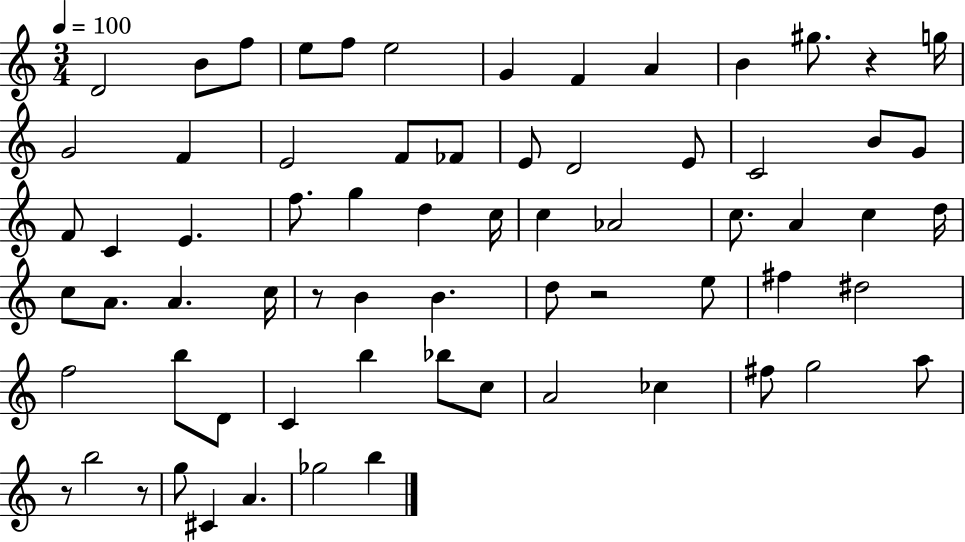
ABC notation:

X:1
T:
M:3/4
L:1/8
Q:1/4=100
K:C
D4 B f | e f e4 | G2 F2 A2 | B2 ^g3/2 z2 =g/2 |
G4 F2 | E4 F _F | E D4 E | C4 B G |
F C2 E3 | f3/2 g2 d2 c/2 | c2 _A4 | c3/2 A2 c2 d/2 |
c A3/2 A3 c/2 | z B2 B3 | d z4 e | ^f2 ^d4 |
f4 b D | C2 b2 _b c | A4 _c2 | ^f g4 a |
z b4 z | g ^C2 A3 | _g4 b2 |]